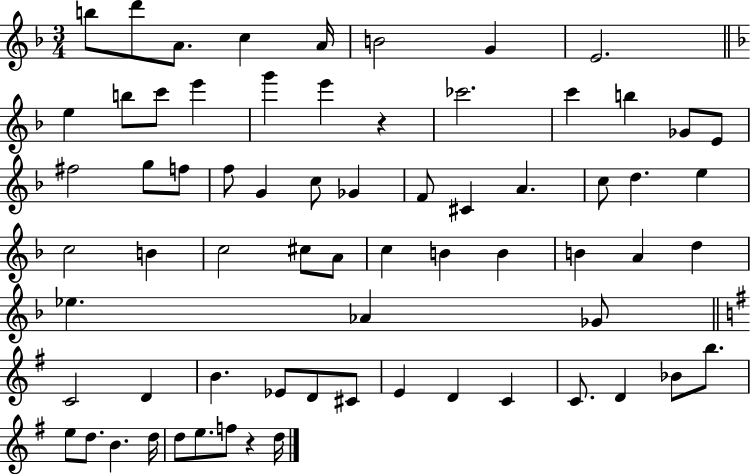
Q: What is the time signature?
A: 3/4